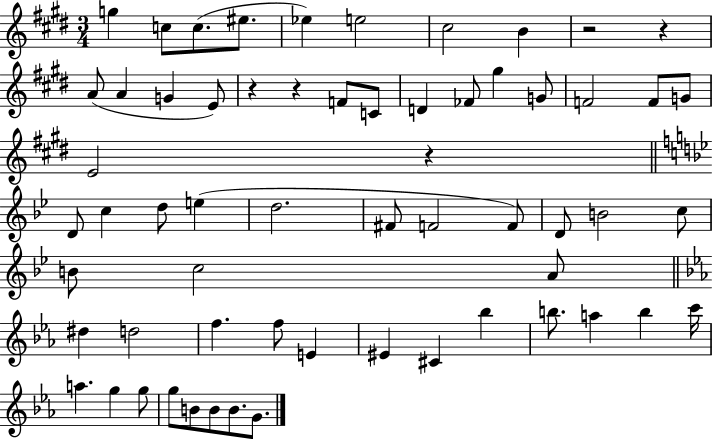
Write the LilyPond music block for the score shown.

{
  \clef treble
  \numericTimeSignature
  \time 3/4
  \key e \major
  g''4 c''8 c''8.( eis''8. | ees''4) e''2 | cis''2 b'4 | r2 r4 | \break a'8( a'4 g'4 e'8) | r4 r4 f'8 c'8 | d'4 fes'8 gis''4 g'8 | f'2 f'8 g'8 | \break e'2 r4 | \bar "||" \break \key bes \major d'8 c''4 d''8 e''4( | d''2. | fis'8 f'2 f'8) | d'8 b'2 c''8 | \break b'8 c''2 a'8 | \bar "||" \break \key c \minor dis''4 d''2 | f''4. f''8 e'4 | eis'4 cis'4 bes''4 | b''8. a''4 b''4 c'''16 | \break a''4. g''4 g''8 | g''8 b'8 b'8 b'8. g'8. | \bar "|."
}